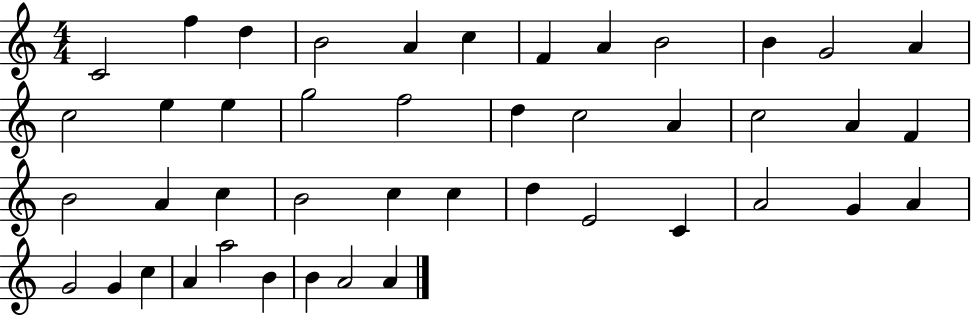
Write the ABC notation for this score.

X:1
T:
M:4/4
L:1/8
K:C
C4 f2 d2 | B4 A2 c2 | F2 A2 B4 | B2 G4 A2 |
c4 e2 e2 | g4 f4 | d2 c4 A2 | c4 A2 F2 |
B4 A2 c2 | B4 c2 c2 | d2 E4 C2 | A4 G2 A2 |
G4 G2 c2 | A2 a4 B2 | B2 A4 A2 |]